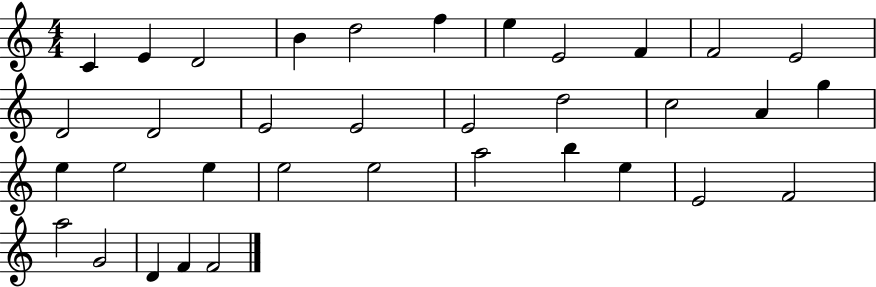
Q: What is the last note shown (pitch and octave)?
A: F4